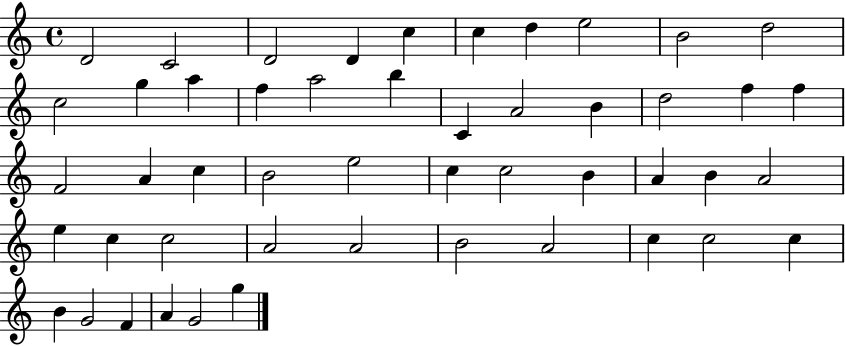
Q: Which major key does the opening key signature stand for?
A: C major